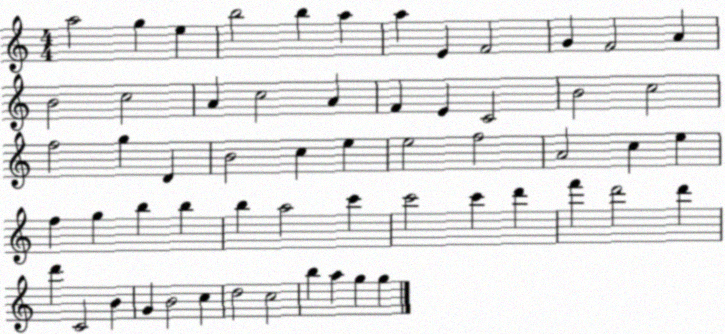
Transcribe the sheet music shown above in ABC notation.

X:1
T:
M:4/4
L:1/8
K:C
a4 g2 e2 | b4 b2 a2 | a2 E2 F4 | G2 F4 A2 |
B4 c4 | A2 c4 A2 | F2 E2 C4 | B4 c4 |
f4 g2 D2 | B4 c2 e2 | e4 f4 | A4 c2 e2 |
f2 g2 b2 b2 | b2 a4 c'2 | c'4 c'2 d'2 | f'2 d'4 d'2 |
d'2 C4 B2 | G2 B4 c2 | d4 c4 | b2 a2 g2 g2 |]